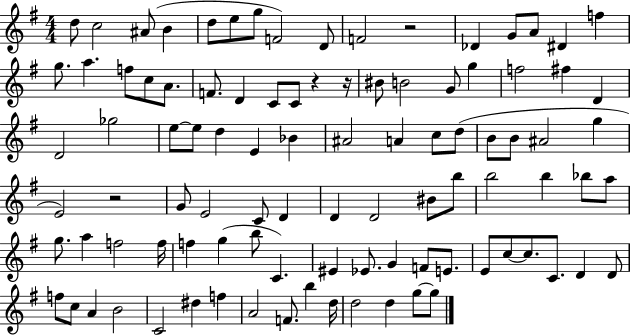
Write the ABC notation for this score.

X:1
T:
M:4/4
L:1/8
K:G
d c4 (^A B2 | d e g =F4) D | =F4 z4 | _D2 G A ^D2 =f2 |
g3/2 a3 =f c A3/2 | =F3/2 D2 C C z2 z/2 | ^B =B4 G g2 | =f4 ^f2 D2 |
D4 _g4 | e- e d2 E2 _B2 | ^A4 =A2 c (d | B B ^A4 g2 |
E4) z4 | G E4 C D2 | D2 D4 ^B =b | b4 b2 _b a |
g3/2 a2 =f4 =f/2 | =f2 (g2 b C3) | ^E2 _E3/2 G2 =F =E3/2 | E c- c3/2 C3/2 D2 D |
=f c A2 B4 | C4 ^d2 =f2 | A4 =F3/2 b2 d/2 | d4 d2 g- g |]